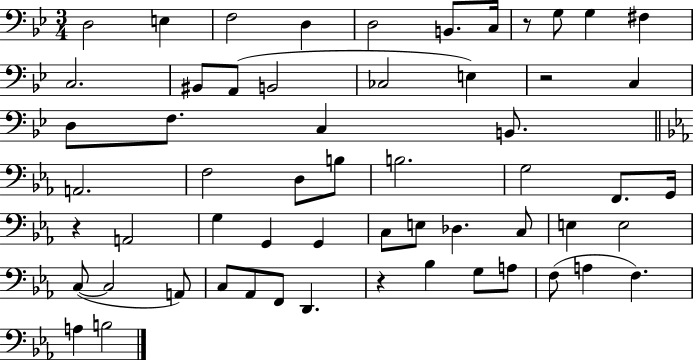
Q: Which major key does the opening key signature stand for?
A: Bb major